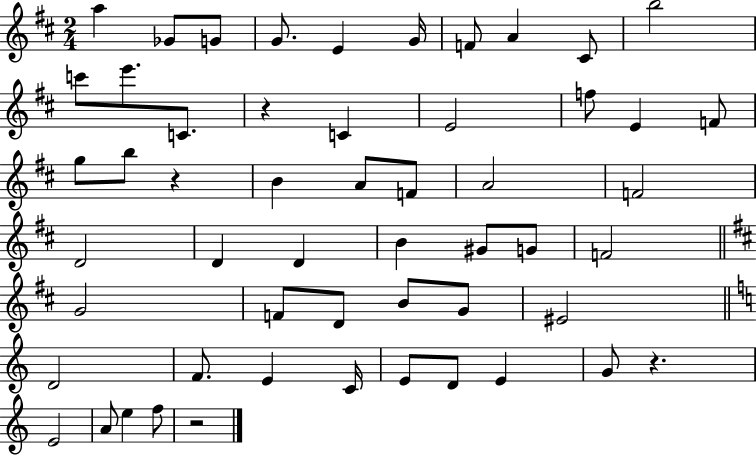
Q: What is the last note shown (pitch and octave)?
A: F5